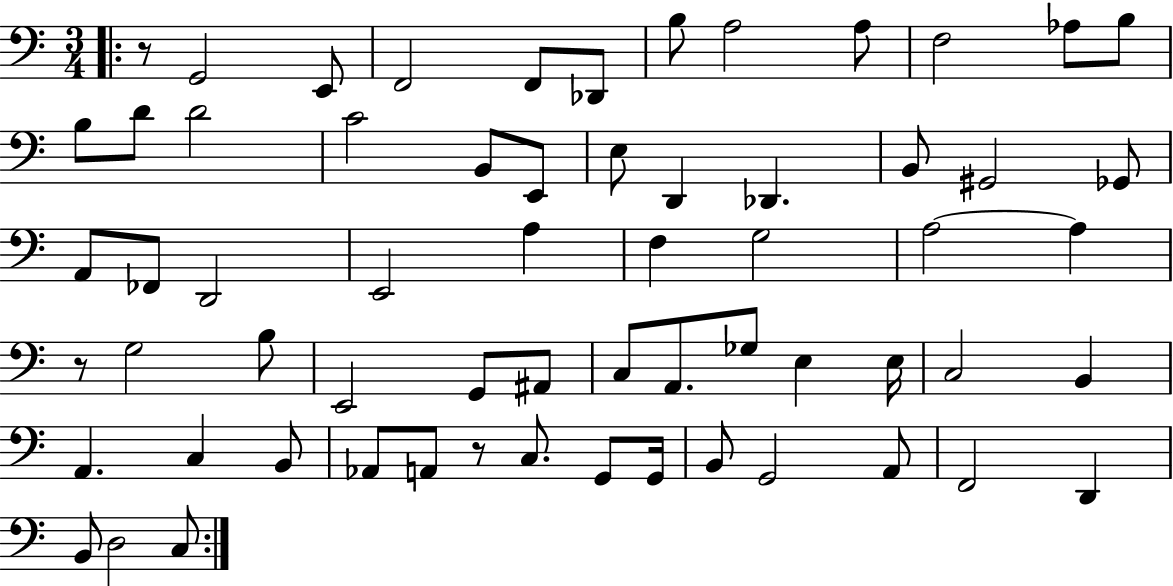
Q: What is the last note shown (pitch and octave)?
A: C3